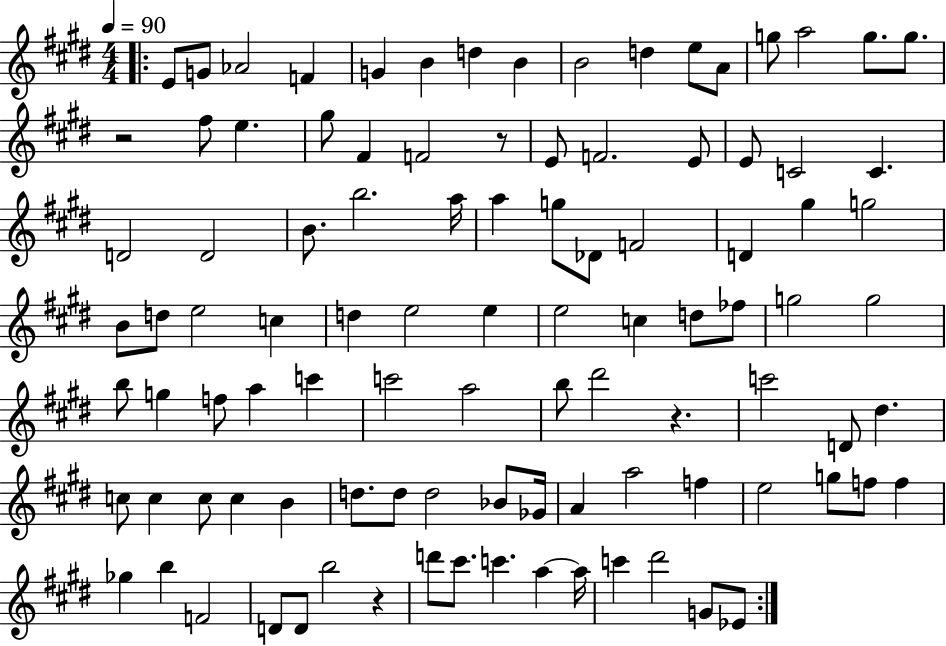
X:1
T:
M:4/4
L:1/8
Q:1/4=90
K:E
|: E =G _A4 =F2 | =G2 B2 =d2 B2 | B4 =d2 e A | =g a4 =g3/2 =g3/2 |
z4 f e3 | g F2 =F4 z | E =F6 E | E =C4 =C3 |
=D4 =D4 | B3/2 b6 a/2 | a2 =g _D =F4 | =D2 g2 =g4 |
B =d e4 =c2 | =d2 e4 e2 | e4 =c2 =d _f | =g4 =g4 |
b =g2 =f a2 =c'2 | =c'4 a4 | b d'4 z3 | =c'4 =D ^d3 |
=c =c2 =c =c2 B2 | =d3/2 =d =d4 _B _G/2 | A2 a4 =f2 | e4 =g =f =f2 |
_g2 b2 =F4 | =D =D b4 z2 | =d' c'3/2 =c'3 a2- a/2 | =c'2 d'4 =G _E :|